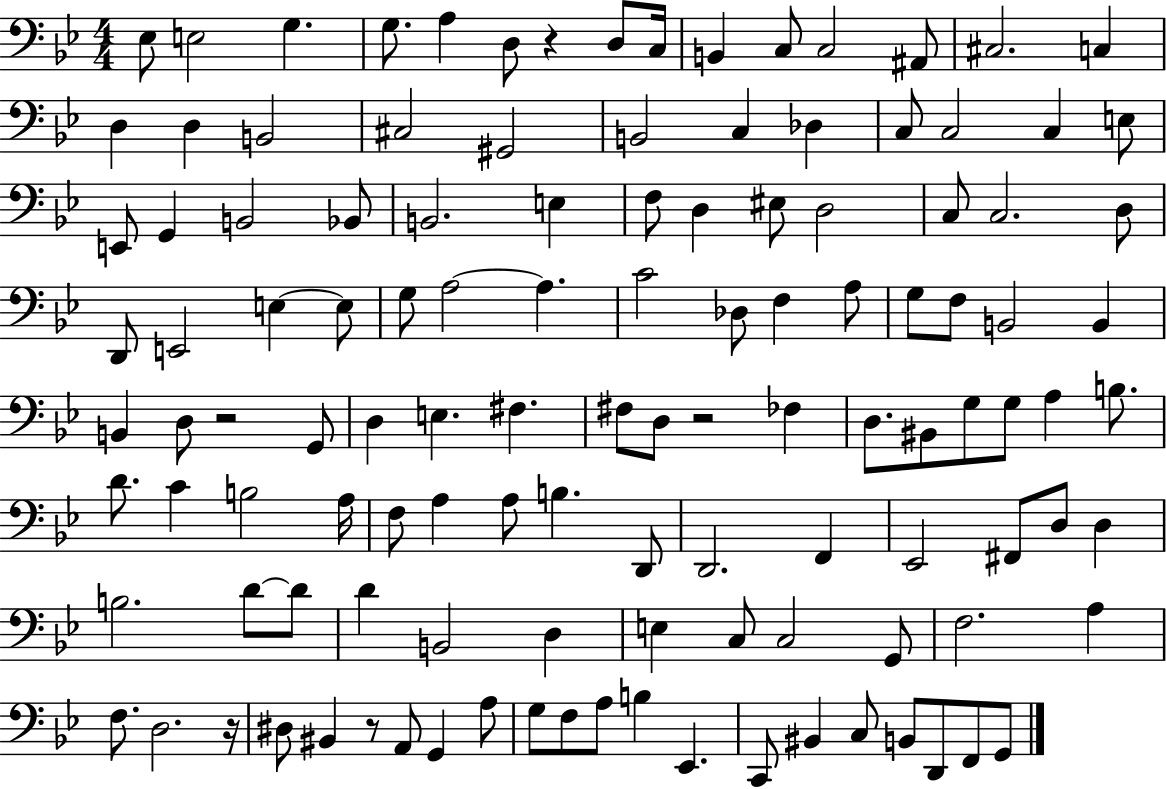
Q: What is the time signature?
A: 4/4